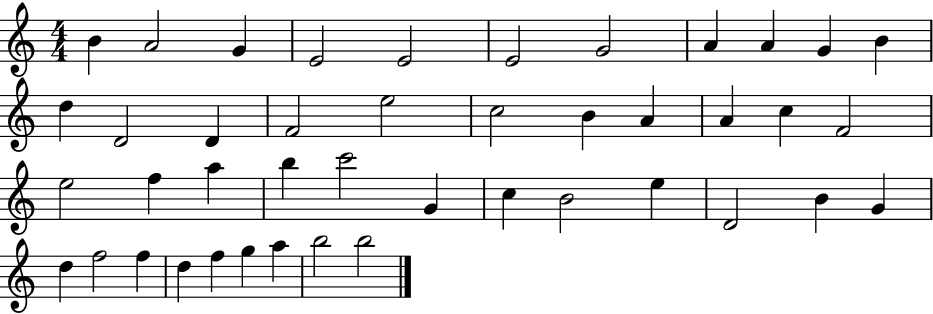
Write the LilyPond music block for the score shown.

{
  \clef treble
  \numericTimeSignature
  \time 4/4
  \key c \major
  b'4 a'2 g'4 | e'2 e'2 | e'2 g'2 | a'4 a'4 g'4 b'4 | \break d''4 d'2 d'4 | f'2 e''2 | c''2 b'4 a'4 | a'4 c''4 f'2 | \break e''2 f''4 a''4 | b''4 c'''2 g'4 | c''4 b'2 e''4 | d'2 b'4 g'4 | \break d''4 f''2 f''4 | d''4 f''4 g''4 a''4 | b''2 b''2 | \bar "|."
}